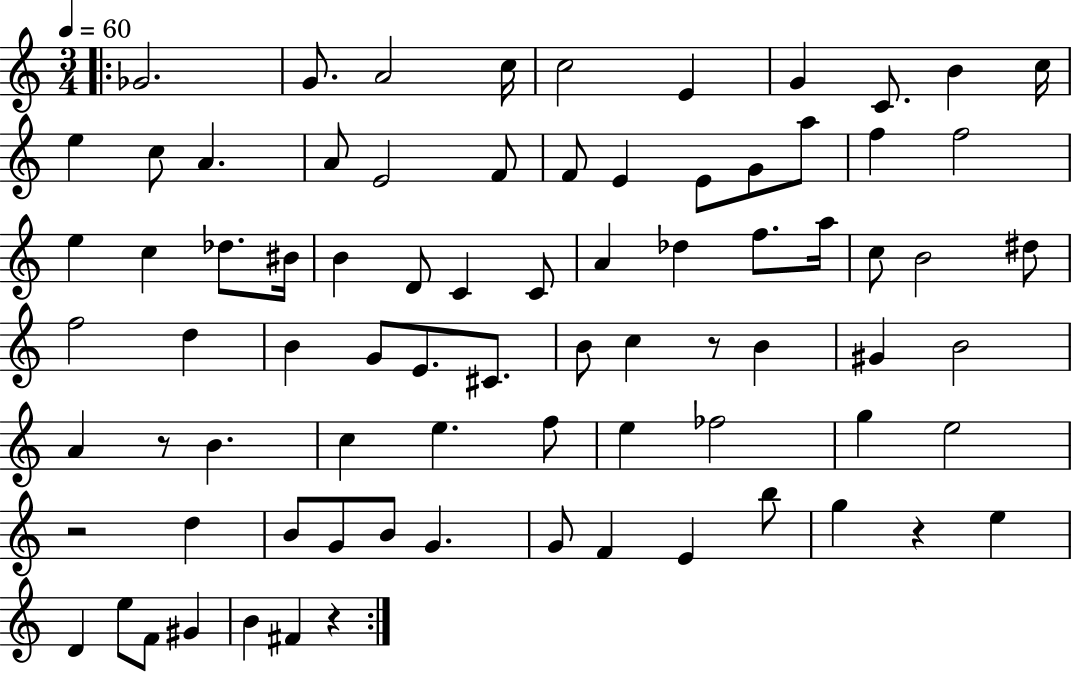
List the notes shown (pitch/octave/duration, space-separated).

Gb4/h. G4/e. A4/h C5/s C5/h E4/q G4/q C4/e. B4/q C5/s E5/q C5/e A4/q. A4/e E4/h F4/e F4/e E4/q E4/e G4/e A5/e F5/q F5/h E5/q C5/q Db5/e. B#4/s B4/q D4/e C4/q C4/e A4/q Db5/q F5/e. A5/s C5/e B4/h D#5/e F5/h D5/q B4/q G4/e E4/e. C#4/e. B4/e C5/q R/e B4/q G#4/q B4/h A4/q R/e B4/q. C5/q E5/q. F5/e E5/q Fb5/h G5/q E5/h R/h D5/q B4/e G4/e B4/e G4/q. G4/e F4/q E4/q B5/e G5/q R/q E5/q D4/q E5/e F4/e G#4/q B4/q F#4/q R/q